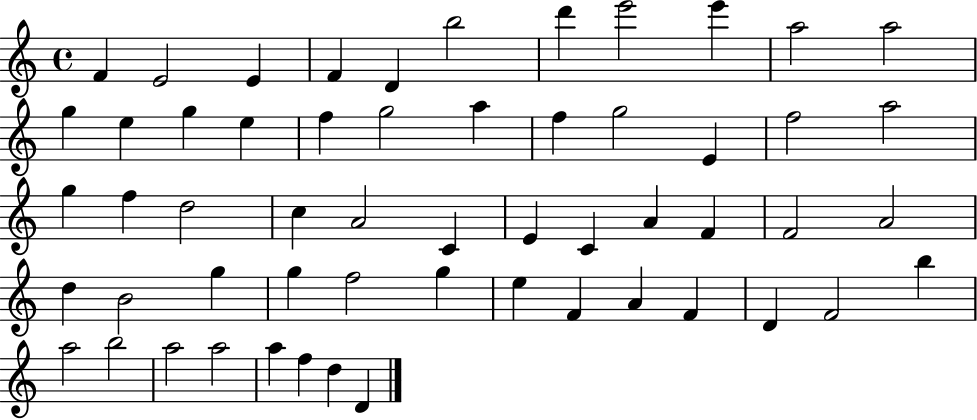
{
  \clef treble
  \time 4/4
  \defaultTimeSignature
  \key c \major
  f'4 e'2 e'4 | f'4 d'4 b''2 | d'''4 e'''2 e'''4 | a''2 a''2 | \break g''4 e''4 g''4 e''4 | f''4 g''2 a''4 | f''4 g''2 e'4 | f''2 a''2 | \break g''4 f''4 d''2 | c''4 a'2 c'4 | e'4 c'4 a'4 f'4 | f'2 a'2 | \break d''4 b'2 g''4 | g''4 f''2 g''4 | e''4 f'4 a'4 f'4 | d'4 f'2 b''4 | \break a''2 b''2 | a''2 a''2 | a''4 f''4 d''4 d'4 | \bar "|."
}